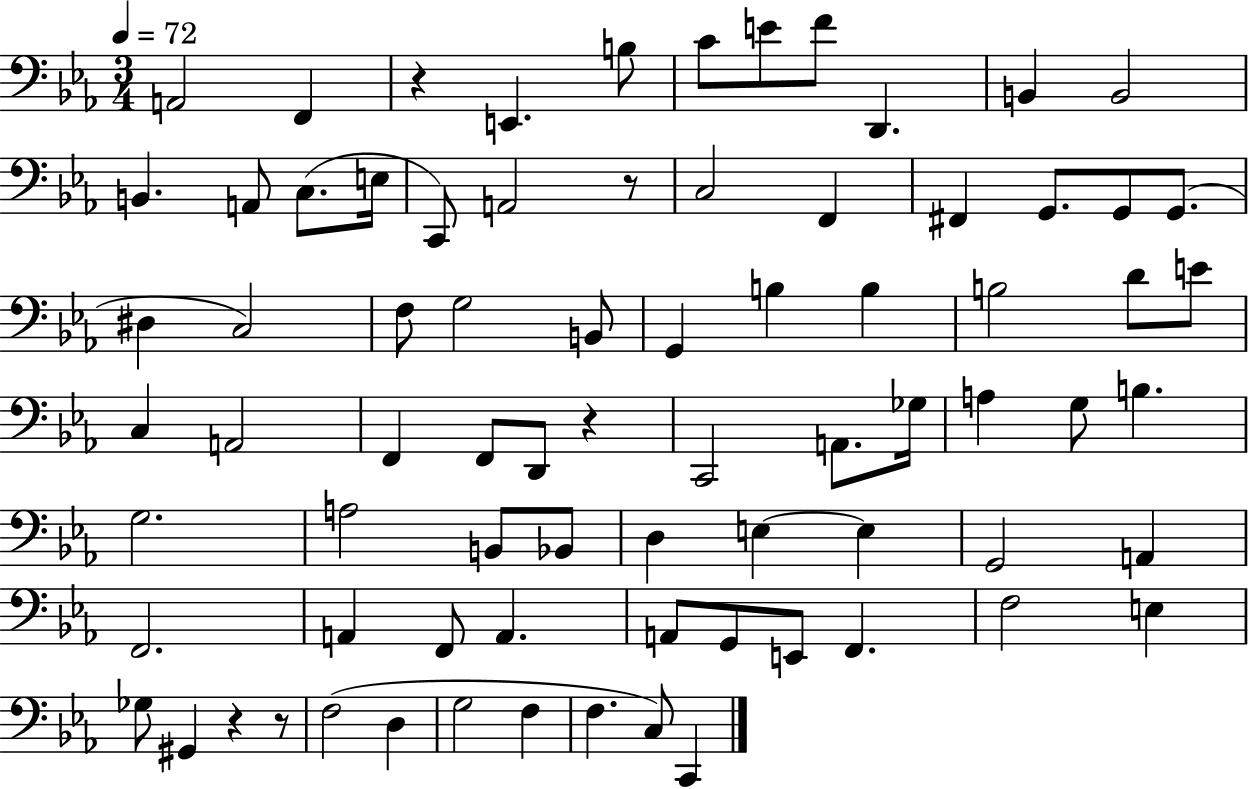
X:1
T:
M:3/4
L:1/8
Q:1/4=72
K:Eb clef=bass
=A,,4 F,,2 | z2 =E,,3 =B, | C =E F D,,3 | =B,,2 =B,,4 |
=B,,3 =A,, (C,3/2 =E,/2 | C,,) =A,,4 z | C,4 F,,2 | ^F,,2 G,,3/2 G,, (G,,3/2 |
^D,2 C,4) | F, G,4 =B,, | G,,2 =B,2 =B,2 | =B,4 D =E |
C,2 =A,,4 | F,,2 F,, D,, z2 | C,,4 =A,,3/2 _G,/2 | =A,2 G, =B,3 |
G,6 | =A,4 =B,, _B,, | D,2 =E,2- =E,2 | G,,4 =A,,2 |
F,,6 | =A,,2 F,, =A,,3 | =A,, G,, =E,, F,,3 | F,4 =E,2 |
_G, ^G,,2 z2 z | (F,4 D,2 | G,4 F,2 | F,3 C,) C,,2 |]